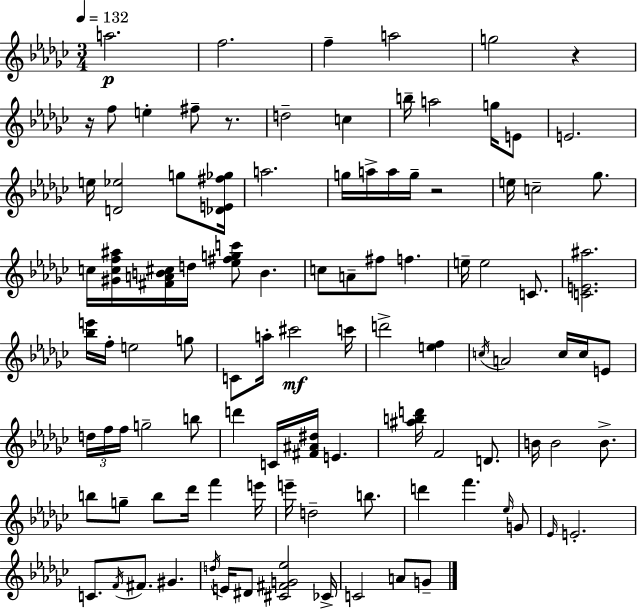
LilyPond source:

{
  \clef treble
  \numericTimeSignature
  \time 3/4
  \key ees \minor
  \tempo 4 = 132
  a''2.\p | f''2. | f''4-- a''2 | g''2 r4 | \break r16 f''8 e''4-. fis''8-- r8. | d''2-- c''4 | b''16-- a''2 g''16 e'8 | e'2. | \break e''16 <d' ees''>2 g''8 <des' e' fis'' ges''>16 | a''2. | g''16 a''16-> a''16 g''16-- r2 | e''16 c''2-- ges''8. | \break c''16 <gis' c'' f'' ais''>16 <fis' a' b' cis''>16 d''16 <ees'' fis'' g'' c'''>8 b'4. | c''8 a'8-- fis''8 f''4. | e''16-- e''2 c'8. | <c' e' ais''>2. | \break <bes'' e'''>16 f''16-. e''2 g''8 | c'8 a''16-. cis'''2\mf c'''16 | d'''2-> <e'' f''>4 | \acciaccatura { c''16 } a'2 c''16 c''16 e'8 | \break \tuplet 3/2 { d''16 f''16 f''16 } g''2-- b''8 | d'''4 c'16 <fis' ais' dis''>16 e'4. | <ais'' b'' d'''>16 f'2 d'8. | b'16 b'2 b'8.-> | \break b''8 g''8-- b''8 des'''16 f'''4 e'''16 | e'''16-- d''2-- b''8. | d'''4 f'''4. \grace { ees''16 } g'8 | \grace { ees'16 } e'2.-. | \break c'8. \acciaccatura { f'16 } fis'8. gis'4. | \acciaccatura { d''16 } e'16 dis'8 <cis' fis' g' ees''>2 ces'16-> | c'2 a'8 g'8-- | \bar "|."
}